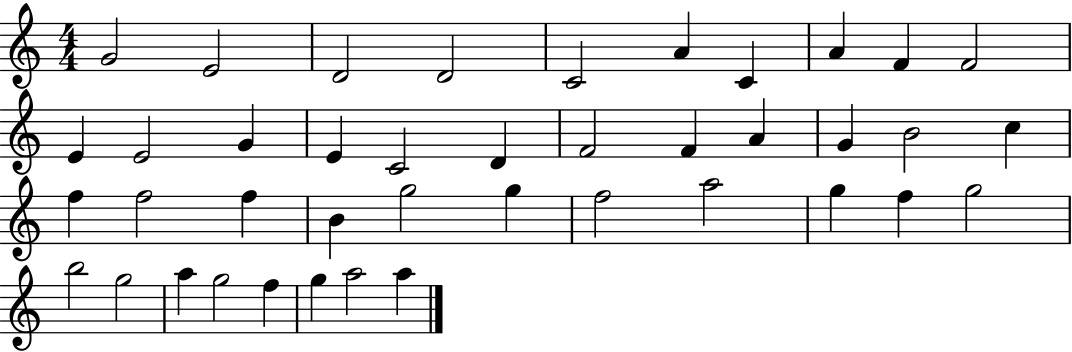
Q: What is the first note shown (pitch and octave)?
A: G4